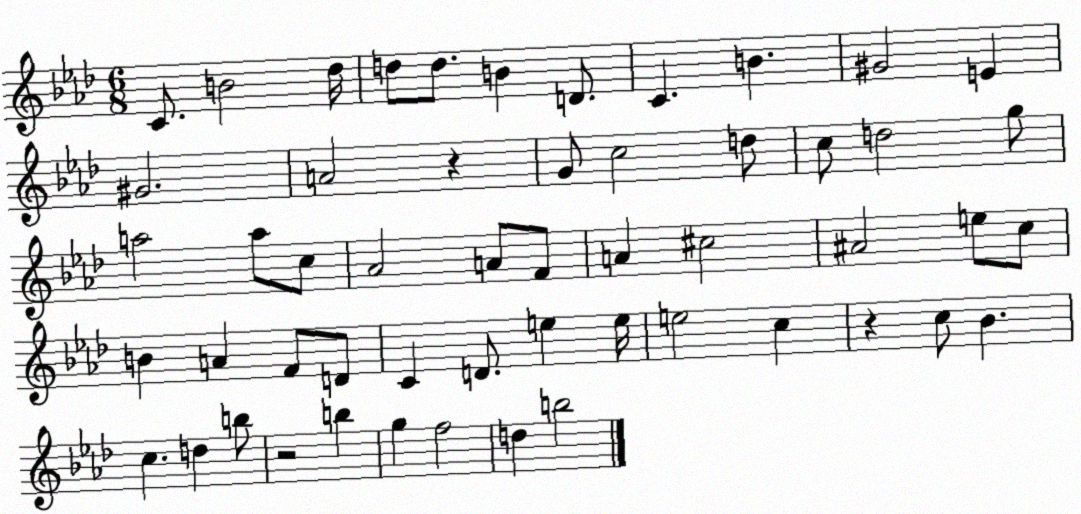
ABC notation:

X:1
T:
M:6/8
L:1/8
K:Ab
C3/2 =B4 d/2 | =d =d3/2 =B2 =D3/2 | C3 =B3 | ^G4 =E2 |
^G6 | =A4 z2 | G c4 =d | c =d4 g |
=a4 =a c | A4 =A F | =A2 ^c4 | ^A4 =e c |
=B2 =A2 F =D | C2 =D3/2 =e2 =e/2 | =e4 c2 | z2 c B3 |
c3 =d2 =b | z4 =b2 | g2 f4 | =d2 =b4 |]